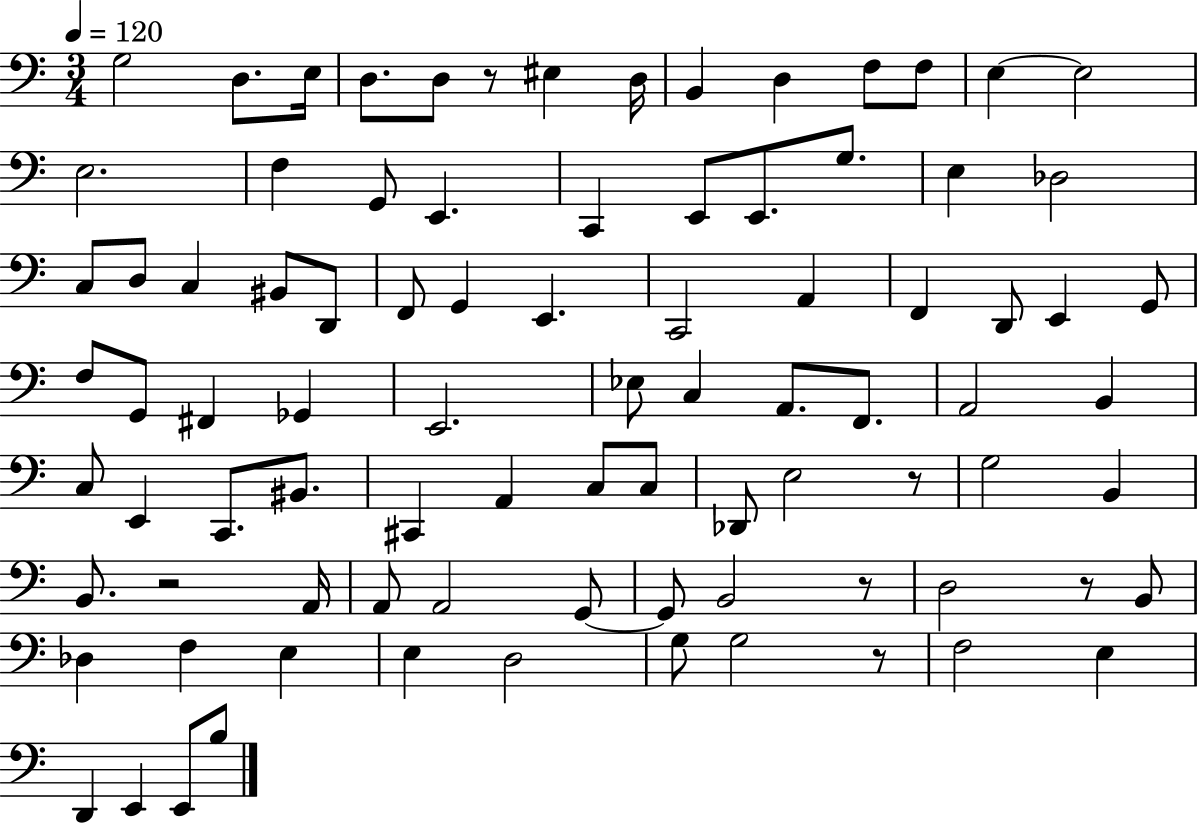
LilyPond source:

{
  \clef bass
  \numericTimeSignature
  \time 3/4
  \key c \major
  \tempo 4 = 120
  g2 d8. e16 | d8. d8 r8 eis4 d16 | b,4 d4 f8 f8 | e4~ e2 | \break e2. | f4 g,8 e,4. | c,4 e,8 e,8. g8. | e4 des2 | \break c8 d8 c4 bis,8 d,8 | f,8 g,4 e,4. | c,2 a,4 | f,4 d,8 e,4 g,8 | \break f8 g,8 fis,4 ges,4 | e,2. | ees8 c4 a,8. f,8. | a,2 b,4 | \break c8 e,4 c,8. bis,8. | cis,4 a,4 c8 c8 | des,8 e2 r8 | g2 b,4 | \break b,8. r2 a,16 | a,8 a,2 g,8~ | g,8 b,2 r8 | d2 r8 b,8 | \break des4 f4 e4 | e4 d2 | g8 g2 r8 | f2 e4 | \break d,4 e,4 e,8 b8 | \bar "|."
}